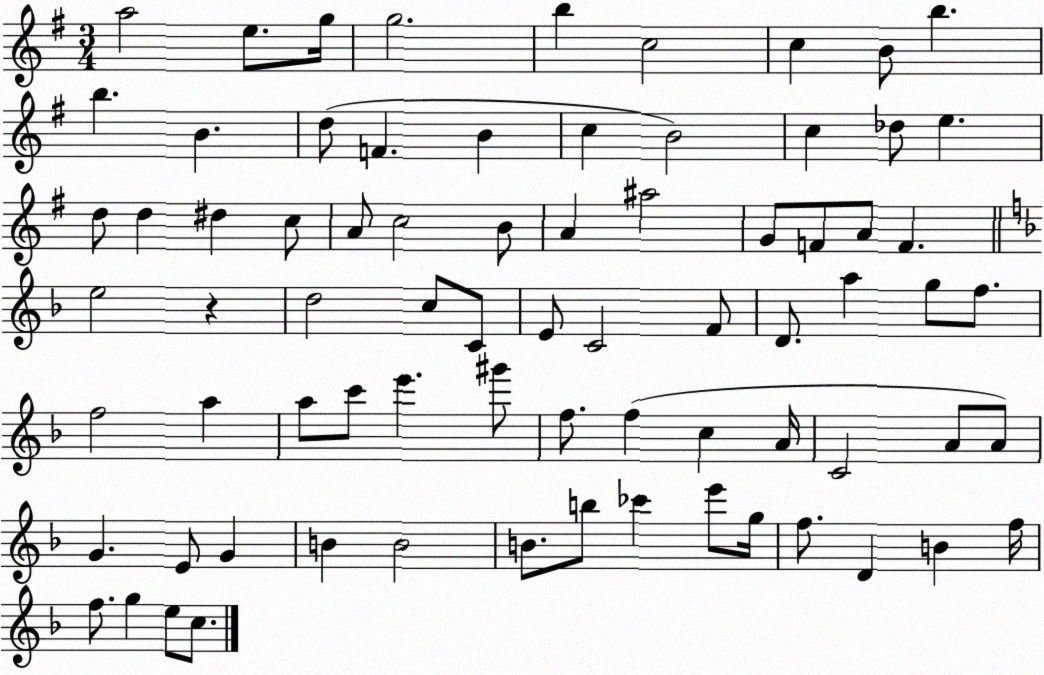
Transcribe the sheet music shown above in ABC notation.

X:1
T:
M:3/4
L:1/8
K:G
a4 e3/2 g/2 | g6 | b2 c4 | c2 B b3 |
b3 B3 | (d =F3 B2 | c2 B4) | c2 _d e3 |
d d2 ^d2 c | A c4 B | A2 ^a4 | G =F A =F3 ||
K:Dm
e4 z2 | d4 c C | E C4 F | D3/2 a2 g f3/2 |
f4 a2 | a c' e'3 ^g' | f3/2 (f2 c2 A/2 | C4 A A) |
G3 E G2 | =B2 =B4 | =B3/2 =b _c'2 e' g/2 | f3/2 D2 =B2 f/2 |
f3/2 g2 e c3/2 |]